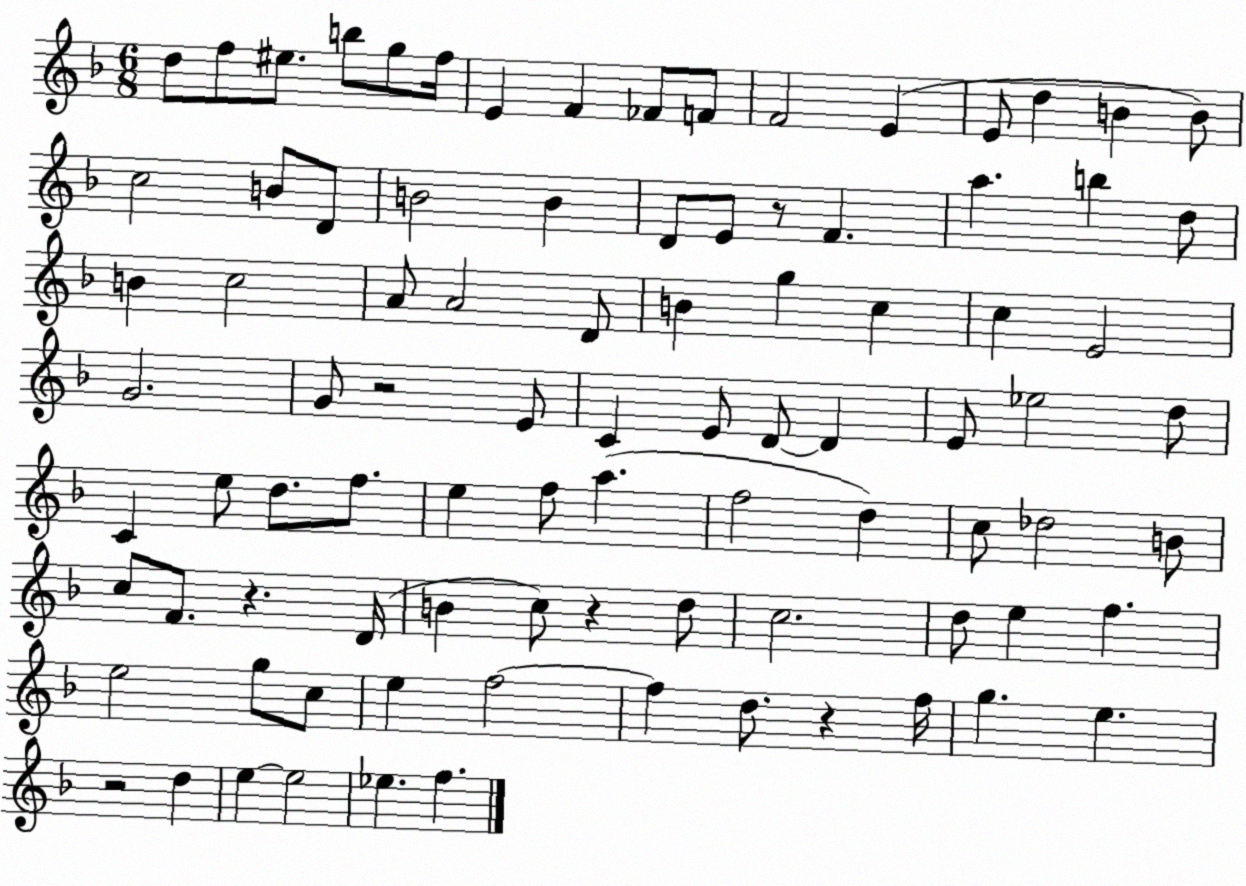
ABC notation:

X:1
T:
M:6/8
L:1/8
K:F
d f ^e3/2 =b g f/2 | E2 F2 _F =F | F4 (E2 | E d2 =B2 =B) |
c4 =B D | =B4 =B2 | D E z F3 | a3 =b2 d |
=B2 c4 | A A4 D | =B2 g2 c2 | c2 E4 |
G6 | G z4 E | C2 E D- D2 | E _e4 d |
C2 e d3/2 f3/2 | e2 f (a3 | f4 d2) | c _d4 =B |
c F3/2 z3 (D/2 | =B2 c) z2 d | c6 | d e2 f3 |
e4 g c | e2 f4- | f2 d3/2 z2 f/2 | g3 e3 |
z4 d2 | e2- e4 | _e3 f3 |]